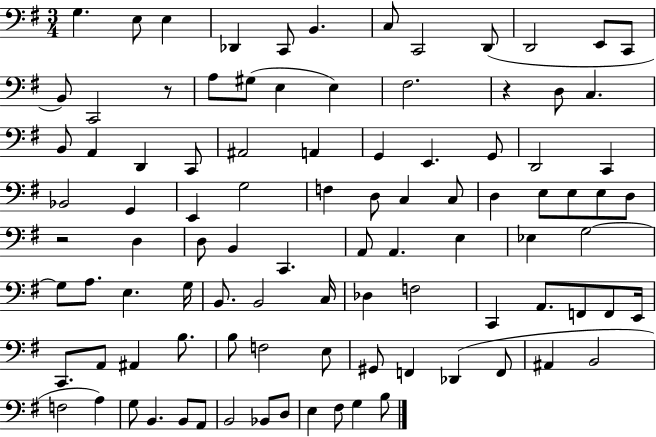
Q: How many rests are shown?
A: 3